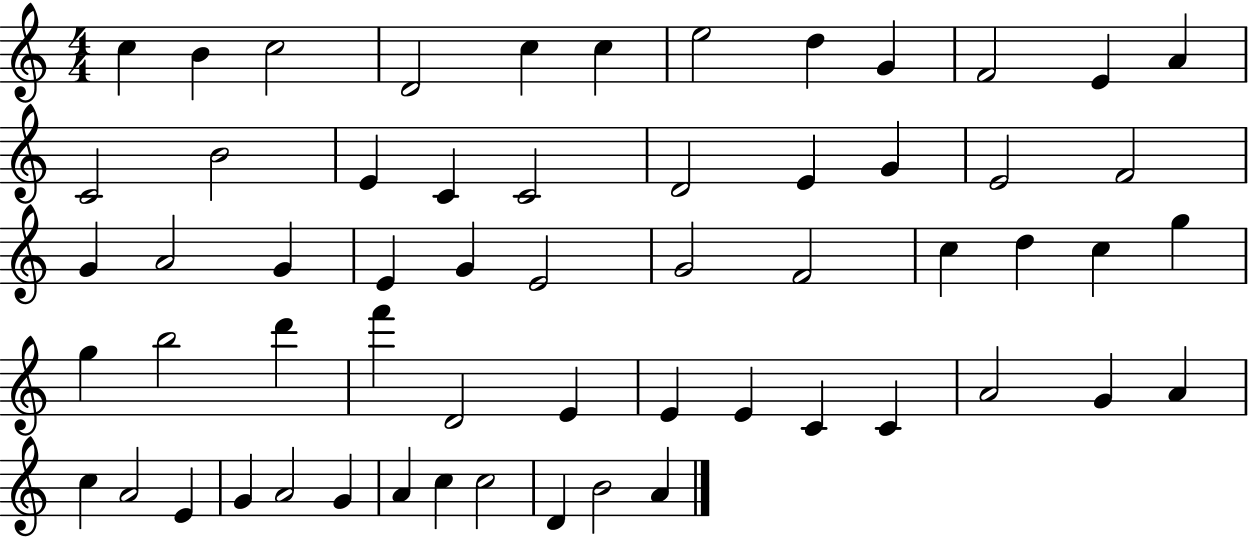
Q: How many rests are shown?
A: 0